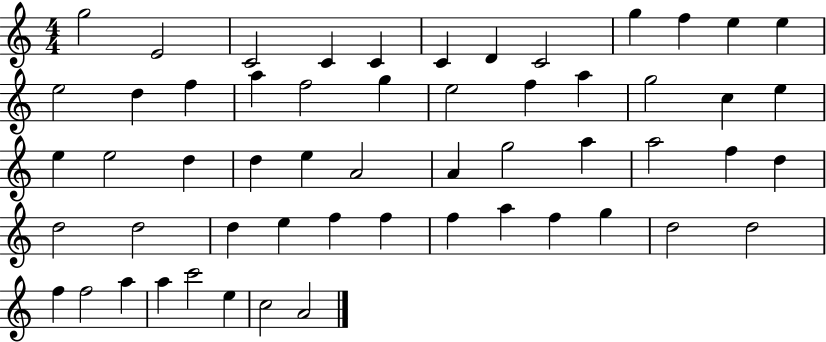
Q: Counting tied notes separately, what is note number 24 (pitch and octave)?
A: E5